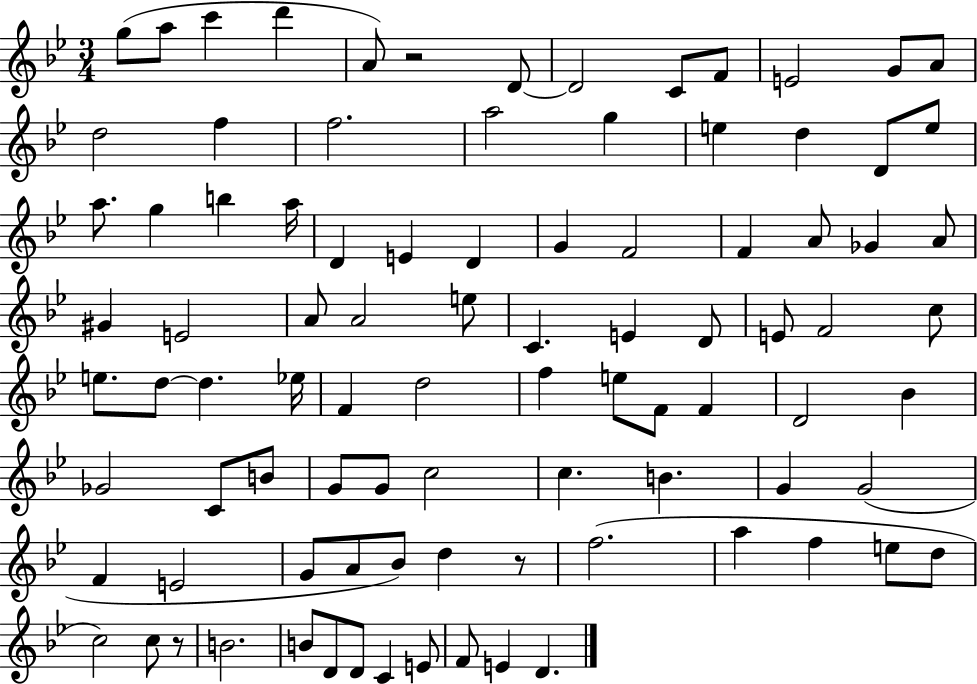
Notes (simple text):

G5/e A5/e C6/q D6/q A4/e R/h D4/e D4/h C4/e F4/e E4/h G4/e A4/e D5/h F5/q F5/h. A5/h G5/q E5/q D5/q D4/e E5/e A5/e. G5/q B5/q A5/s D4/q E4/q D4/q G4/q F4/h F4/q A4/e Gb4/q A4/e G#4/q E4/h A4/e A4/h E5/e C4/q. E4/q D4/e E4/e F4/h C5/e E5/e. D5/e D5/q. Eb5/s F4/q D5/h F5/q E5/e F4/e F4/q D4/h Bb4/q Gb4/h C4/e B4/e G4/e G4/e C5/h C5/q. B4/q. G4/q G4/h F4/q E4/h G4/e A4/e Bb4/e D5/q R/e F5/h. A5/q F5/q E5/e D5/e C5/h C5/e R/e B4/h. B4/e D4/e D4/e C4/q E4/e F4/e E4/q D4/q.